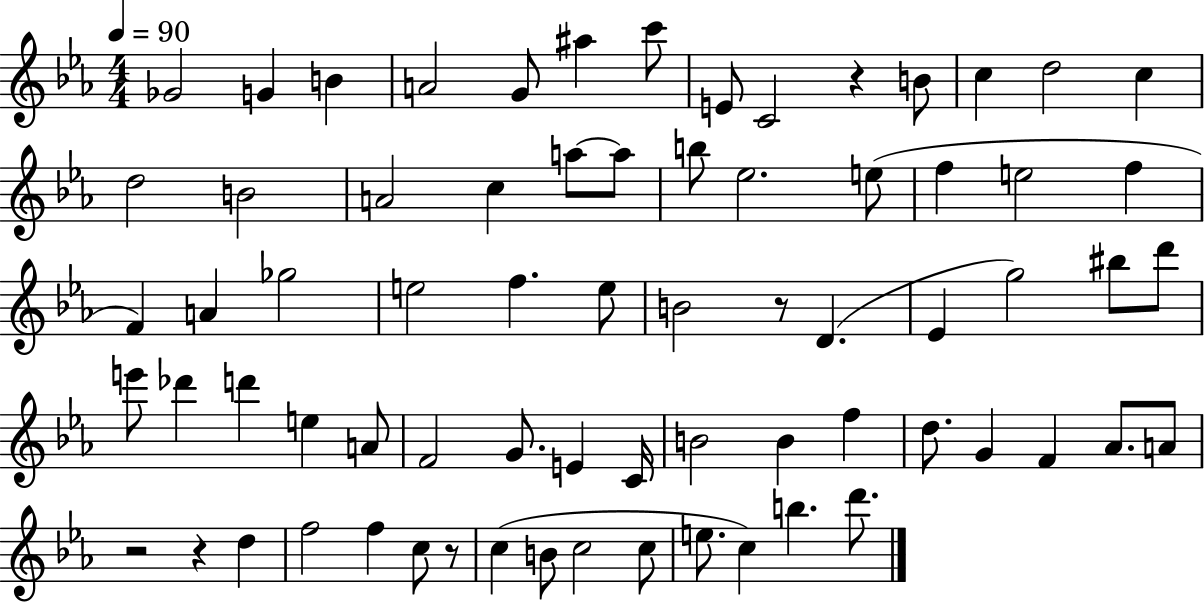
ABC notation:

X:1
T:
M:4/4
L:1/8
Q:1/4=90
K:Eb
_G4 =G2 =B2 | =A4 G ^a2 c' | =E C4 z2 =B | c2 d4 c2 |
d4 =B4 | =A4 c2 =a- =a | =b e6 (=e | f2 =e4 f2 |
F2) =A2 _g4 | =e4 f3 =e | =B4 z (D3 | E2 g4) ^b d' |
=e' _d'2 =d'2 =e2 =A | F4 G3/2 =E2 C/2 | =B4 =B2 f2 | d3/2 G2 F2 A3/2 =A |
z4 z2 d2 | f4 f2 c z | (c2 =B c4 c | =e3/2 c2) =b3 d'3/2 |]